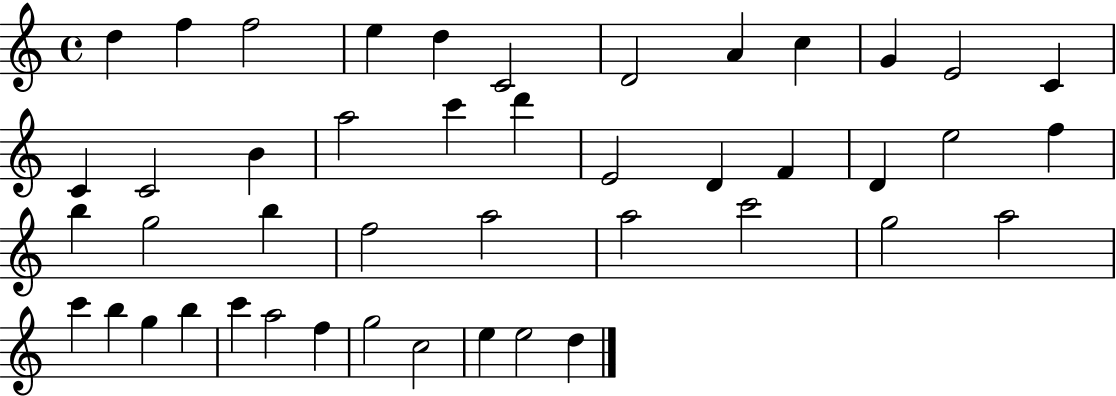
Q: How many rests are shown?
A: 0